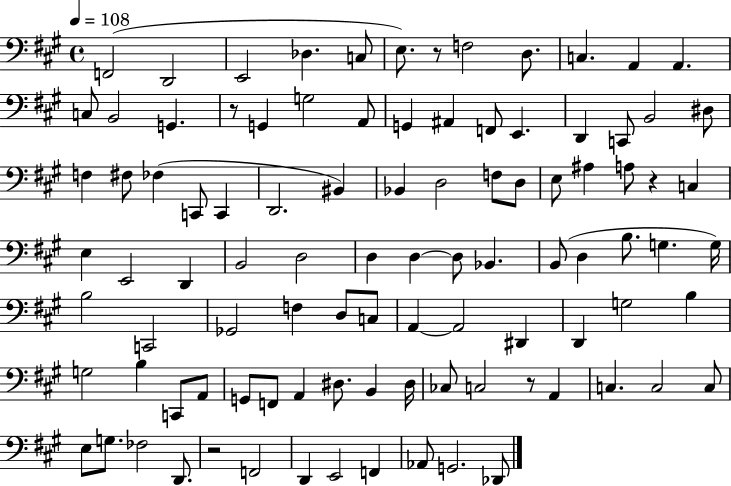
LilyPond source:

{
  \clef bass
  \time 4/4
  \defaultTimeSignature
  \key a \major
  \tempo 4 = 108
  f,2( d,2 | e,2 des4. c8 | e8.) r8 f2 d8. | c4. a,4 a,4. | \break c8 b,2 g,4. | r8 g,4 g2 a,8 | g,4 ais,4 f,8 e,4. | d,4 c,8 b,2 dis8 | \break f4 fis8 fes4( c,8 c,4 | d,2. bis,4) | bes,4 d2 f8 d8 | e8 ais4 a8 r4 c4 | \break e4 e,2 d,4 | b,2 d2 | d4 d4~ d8 bes,4. | b,8( d4 b8. g4. g16) | \break b2 c,2 | ges,2 f4 d8 c8 | a,4~ a,2 dis,4 | d,4 g2 b4 | \break g2 b4 c,8 a,8 | g,8 f,8 a,4 dis8. b,4 dis16 | ces8 c2 r8 a,4 | c4. c2 c8 | \break e8 g8. fes2 d,8. | r2 f,2 | d,4 e,2 f,4 | aes,8 g,2. des,8 | \break \bar "|."
}